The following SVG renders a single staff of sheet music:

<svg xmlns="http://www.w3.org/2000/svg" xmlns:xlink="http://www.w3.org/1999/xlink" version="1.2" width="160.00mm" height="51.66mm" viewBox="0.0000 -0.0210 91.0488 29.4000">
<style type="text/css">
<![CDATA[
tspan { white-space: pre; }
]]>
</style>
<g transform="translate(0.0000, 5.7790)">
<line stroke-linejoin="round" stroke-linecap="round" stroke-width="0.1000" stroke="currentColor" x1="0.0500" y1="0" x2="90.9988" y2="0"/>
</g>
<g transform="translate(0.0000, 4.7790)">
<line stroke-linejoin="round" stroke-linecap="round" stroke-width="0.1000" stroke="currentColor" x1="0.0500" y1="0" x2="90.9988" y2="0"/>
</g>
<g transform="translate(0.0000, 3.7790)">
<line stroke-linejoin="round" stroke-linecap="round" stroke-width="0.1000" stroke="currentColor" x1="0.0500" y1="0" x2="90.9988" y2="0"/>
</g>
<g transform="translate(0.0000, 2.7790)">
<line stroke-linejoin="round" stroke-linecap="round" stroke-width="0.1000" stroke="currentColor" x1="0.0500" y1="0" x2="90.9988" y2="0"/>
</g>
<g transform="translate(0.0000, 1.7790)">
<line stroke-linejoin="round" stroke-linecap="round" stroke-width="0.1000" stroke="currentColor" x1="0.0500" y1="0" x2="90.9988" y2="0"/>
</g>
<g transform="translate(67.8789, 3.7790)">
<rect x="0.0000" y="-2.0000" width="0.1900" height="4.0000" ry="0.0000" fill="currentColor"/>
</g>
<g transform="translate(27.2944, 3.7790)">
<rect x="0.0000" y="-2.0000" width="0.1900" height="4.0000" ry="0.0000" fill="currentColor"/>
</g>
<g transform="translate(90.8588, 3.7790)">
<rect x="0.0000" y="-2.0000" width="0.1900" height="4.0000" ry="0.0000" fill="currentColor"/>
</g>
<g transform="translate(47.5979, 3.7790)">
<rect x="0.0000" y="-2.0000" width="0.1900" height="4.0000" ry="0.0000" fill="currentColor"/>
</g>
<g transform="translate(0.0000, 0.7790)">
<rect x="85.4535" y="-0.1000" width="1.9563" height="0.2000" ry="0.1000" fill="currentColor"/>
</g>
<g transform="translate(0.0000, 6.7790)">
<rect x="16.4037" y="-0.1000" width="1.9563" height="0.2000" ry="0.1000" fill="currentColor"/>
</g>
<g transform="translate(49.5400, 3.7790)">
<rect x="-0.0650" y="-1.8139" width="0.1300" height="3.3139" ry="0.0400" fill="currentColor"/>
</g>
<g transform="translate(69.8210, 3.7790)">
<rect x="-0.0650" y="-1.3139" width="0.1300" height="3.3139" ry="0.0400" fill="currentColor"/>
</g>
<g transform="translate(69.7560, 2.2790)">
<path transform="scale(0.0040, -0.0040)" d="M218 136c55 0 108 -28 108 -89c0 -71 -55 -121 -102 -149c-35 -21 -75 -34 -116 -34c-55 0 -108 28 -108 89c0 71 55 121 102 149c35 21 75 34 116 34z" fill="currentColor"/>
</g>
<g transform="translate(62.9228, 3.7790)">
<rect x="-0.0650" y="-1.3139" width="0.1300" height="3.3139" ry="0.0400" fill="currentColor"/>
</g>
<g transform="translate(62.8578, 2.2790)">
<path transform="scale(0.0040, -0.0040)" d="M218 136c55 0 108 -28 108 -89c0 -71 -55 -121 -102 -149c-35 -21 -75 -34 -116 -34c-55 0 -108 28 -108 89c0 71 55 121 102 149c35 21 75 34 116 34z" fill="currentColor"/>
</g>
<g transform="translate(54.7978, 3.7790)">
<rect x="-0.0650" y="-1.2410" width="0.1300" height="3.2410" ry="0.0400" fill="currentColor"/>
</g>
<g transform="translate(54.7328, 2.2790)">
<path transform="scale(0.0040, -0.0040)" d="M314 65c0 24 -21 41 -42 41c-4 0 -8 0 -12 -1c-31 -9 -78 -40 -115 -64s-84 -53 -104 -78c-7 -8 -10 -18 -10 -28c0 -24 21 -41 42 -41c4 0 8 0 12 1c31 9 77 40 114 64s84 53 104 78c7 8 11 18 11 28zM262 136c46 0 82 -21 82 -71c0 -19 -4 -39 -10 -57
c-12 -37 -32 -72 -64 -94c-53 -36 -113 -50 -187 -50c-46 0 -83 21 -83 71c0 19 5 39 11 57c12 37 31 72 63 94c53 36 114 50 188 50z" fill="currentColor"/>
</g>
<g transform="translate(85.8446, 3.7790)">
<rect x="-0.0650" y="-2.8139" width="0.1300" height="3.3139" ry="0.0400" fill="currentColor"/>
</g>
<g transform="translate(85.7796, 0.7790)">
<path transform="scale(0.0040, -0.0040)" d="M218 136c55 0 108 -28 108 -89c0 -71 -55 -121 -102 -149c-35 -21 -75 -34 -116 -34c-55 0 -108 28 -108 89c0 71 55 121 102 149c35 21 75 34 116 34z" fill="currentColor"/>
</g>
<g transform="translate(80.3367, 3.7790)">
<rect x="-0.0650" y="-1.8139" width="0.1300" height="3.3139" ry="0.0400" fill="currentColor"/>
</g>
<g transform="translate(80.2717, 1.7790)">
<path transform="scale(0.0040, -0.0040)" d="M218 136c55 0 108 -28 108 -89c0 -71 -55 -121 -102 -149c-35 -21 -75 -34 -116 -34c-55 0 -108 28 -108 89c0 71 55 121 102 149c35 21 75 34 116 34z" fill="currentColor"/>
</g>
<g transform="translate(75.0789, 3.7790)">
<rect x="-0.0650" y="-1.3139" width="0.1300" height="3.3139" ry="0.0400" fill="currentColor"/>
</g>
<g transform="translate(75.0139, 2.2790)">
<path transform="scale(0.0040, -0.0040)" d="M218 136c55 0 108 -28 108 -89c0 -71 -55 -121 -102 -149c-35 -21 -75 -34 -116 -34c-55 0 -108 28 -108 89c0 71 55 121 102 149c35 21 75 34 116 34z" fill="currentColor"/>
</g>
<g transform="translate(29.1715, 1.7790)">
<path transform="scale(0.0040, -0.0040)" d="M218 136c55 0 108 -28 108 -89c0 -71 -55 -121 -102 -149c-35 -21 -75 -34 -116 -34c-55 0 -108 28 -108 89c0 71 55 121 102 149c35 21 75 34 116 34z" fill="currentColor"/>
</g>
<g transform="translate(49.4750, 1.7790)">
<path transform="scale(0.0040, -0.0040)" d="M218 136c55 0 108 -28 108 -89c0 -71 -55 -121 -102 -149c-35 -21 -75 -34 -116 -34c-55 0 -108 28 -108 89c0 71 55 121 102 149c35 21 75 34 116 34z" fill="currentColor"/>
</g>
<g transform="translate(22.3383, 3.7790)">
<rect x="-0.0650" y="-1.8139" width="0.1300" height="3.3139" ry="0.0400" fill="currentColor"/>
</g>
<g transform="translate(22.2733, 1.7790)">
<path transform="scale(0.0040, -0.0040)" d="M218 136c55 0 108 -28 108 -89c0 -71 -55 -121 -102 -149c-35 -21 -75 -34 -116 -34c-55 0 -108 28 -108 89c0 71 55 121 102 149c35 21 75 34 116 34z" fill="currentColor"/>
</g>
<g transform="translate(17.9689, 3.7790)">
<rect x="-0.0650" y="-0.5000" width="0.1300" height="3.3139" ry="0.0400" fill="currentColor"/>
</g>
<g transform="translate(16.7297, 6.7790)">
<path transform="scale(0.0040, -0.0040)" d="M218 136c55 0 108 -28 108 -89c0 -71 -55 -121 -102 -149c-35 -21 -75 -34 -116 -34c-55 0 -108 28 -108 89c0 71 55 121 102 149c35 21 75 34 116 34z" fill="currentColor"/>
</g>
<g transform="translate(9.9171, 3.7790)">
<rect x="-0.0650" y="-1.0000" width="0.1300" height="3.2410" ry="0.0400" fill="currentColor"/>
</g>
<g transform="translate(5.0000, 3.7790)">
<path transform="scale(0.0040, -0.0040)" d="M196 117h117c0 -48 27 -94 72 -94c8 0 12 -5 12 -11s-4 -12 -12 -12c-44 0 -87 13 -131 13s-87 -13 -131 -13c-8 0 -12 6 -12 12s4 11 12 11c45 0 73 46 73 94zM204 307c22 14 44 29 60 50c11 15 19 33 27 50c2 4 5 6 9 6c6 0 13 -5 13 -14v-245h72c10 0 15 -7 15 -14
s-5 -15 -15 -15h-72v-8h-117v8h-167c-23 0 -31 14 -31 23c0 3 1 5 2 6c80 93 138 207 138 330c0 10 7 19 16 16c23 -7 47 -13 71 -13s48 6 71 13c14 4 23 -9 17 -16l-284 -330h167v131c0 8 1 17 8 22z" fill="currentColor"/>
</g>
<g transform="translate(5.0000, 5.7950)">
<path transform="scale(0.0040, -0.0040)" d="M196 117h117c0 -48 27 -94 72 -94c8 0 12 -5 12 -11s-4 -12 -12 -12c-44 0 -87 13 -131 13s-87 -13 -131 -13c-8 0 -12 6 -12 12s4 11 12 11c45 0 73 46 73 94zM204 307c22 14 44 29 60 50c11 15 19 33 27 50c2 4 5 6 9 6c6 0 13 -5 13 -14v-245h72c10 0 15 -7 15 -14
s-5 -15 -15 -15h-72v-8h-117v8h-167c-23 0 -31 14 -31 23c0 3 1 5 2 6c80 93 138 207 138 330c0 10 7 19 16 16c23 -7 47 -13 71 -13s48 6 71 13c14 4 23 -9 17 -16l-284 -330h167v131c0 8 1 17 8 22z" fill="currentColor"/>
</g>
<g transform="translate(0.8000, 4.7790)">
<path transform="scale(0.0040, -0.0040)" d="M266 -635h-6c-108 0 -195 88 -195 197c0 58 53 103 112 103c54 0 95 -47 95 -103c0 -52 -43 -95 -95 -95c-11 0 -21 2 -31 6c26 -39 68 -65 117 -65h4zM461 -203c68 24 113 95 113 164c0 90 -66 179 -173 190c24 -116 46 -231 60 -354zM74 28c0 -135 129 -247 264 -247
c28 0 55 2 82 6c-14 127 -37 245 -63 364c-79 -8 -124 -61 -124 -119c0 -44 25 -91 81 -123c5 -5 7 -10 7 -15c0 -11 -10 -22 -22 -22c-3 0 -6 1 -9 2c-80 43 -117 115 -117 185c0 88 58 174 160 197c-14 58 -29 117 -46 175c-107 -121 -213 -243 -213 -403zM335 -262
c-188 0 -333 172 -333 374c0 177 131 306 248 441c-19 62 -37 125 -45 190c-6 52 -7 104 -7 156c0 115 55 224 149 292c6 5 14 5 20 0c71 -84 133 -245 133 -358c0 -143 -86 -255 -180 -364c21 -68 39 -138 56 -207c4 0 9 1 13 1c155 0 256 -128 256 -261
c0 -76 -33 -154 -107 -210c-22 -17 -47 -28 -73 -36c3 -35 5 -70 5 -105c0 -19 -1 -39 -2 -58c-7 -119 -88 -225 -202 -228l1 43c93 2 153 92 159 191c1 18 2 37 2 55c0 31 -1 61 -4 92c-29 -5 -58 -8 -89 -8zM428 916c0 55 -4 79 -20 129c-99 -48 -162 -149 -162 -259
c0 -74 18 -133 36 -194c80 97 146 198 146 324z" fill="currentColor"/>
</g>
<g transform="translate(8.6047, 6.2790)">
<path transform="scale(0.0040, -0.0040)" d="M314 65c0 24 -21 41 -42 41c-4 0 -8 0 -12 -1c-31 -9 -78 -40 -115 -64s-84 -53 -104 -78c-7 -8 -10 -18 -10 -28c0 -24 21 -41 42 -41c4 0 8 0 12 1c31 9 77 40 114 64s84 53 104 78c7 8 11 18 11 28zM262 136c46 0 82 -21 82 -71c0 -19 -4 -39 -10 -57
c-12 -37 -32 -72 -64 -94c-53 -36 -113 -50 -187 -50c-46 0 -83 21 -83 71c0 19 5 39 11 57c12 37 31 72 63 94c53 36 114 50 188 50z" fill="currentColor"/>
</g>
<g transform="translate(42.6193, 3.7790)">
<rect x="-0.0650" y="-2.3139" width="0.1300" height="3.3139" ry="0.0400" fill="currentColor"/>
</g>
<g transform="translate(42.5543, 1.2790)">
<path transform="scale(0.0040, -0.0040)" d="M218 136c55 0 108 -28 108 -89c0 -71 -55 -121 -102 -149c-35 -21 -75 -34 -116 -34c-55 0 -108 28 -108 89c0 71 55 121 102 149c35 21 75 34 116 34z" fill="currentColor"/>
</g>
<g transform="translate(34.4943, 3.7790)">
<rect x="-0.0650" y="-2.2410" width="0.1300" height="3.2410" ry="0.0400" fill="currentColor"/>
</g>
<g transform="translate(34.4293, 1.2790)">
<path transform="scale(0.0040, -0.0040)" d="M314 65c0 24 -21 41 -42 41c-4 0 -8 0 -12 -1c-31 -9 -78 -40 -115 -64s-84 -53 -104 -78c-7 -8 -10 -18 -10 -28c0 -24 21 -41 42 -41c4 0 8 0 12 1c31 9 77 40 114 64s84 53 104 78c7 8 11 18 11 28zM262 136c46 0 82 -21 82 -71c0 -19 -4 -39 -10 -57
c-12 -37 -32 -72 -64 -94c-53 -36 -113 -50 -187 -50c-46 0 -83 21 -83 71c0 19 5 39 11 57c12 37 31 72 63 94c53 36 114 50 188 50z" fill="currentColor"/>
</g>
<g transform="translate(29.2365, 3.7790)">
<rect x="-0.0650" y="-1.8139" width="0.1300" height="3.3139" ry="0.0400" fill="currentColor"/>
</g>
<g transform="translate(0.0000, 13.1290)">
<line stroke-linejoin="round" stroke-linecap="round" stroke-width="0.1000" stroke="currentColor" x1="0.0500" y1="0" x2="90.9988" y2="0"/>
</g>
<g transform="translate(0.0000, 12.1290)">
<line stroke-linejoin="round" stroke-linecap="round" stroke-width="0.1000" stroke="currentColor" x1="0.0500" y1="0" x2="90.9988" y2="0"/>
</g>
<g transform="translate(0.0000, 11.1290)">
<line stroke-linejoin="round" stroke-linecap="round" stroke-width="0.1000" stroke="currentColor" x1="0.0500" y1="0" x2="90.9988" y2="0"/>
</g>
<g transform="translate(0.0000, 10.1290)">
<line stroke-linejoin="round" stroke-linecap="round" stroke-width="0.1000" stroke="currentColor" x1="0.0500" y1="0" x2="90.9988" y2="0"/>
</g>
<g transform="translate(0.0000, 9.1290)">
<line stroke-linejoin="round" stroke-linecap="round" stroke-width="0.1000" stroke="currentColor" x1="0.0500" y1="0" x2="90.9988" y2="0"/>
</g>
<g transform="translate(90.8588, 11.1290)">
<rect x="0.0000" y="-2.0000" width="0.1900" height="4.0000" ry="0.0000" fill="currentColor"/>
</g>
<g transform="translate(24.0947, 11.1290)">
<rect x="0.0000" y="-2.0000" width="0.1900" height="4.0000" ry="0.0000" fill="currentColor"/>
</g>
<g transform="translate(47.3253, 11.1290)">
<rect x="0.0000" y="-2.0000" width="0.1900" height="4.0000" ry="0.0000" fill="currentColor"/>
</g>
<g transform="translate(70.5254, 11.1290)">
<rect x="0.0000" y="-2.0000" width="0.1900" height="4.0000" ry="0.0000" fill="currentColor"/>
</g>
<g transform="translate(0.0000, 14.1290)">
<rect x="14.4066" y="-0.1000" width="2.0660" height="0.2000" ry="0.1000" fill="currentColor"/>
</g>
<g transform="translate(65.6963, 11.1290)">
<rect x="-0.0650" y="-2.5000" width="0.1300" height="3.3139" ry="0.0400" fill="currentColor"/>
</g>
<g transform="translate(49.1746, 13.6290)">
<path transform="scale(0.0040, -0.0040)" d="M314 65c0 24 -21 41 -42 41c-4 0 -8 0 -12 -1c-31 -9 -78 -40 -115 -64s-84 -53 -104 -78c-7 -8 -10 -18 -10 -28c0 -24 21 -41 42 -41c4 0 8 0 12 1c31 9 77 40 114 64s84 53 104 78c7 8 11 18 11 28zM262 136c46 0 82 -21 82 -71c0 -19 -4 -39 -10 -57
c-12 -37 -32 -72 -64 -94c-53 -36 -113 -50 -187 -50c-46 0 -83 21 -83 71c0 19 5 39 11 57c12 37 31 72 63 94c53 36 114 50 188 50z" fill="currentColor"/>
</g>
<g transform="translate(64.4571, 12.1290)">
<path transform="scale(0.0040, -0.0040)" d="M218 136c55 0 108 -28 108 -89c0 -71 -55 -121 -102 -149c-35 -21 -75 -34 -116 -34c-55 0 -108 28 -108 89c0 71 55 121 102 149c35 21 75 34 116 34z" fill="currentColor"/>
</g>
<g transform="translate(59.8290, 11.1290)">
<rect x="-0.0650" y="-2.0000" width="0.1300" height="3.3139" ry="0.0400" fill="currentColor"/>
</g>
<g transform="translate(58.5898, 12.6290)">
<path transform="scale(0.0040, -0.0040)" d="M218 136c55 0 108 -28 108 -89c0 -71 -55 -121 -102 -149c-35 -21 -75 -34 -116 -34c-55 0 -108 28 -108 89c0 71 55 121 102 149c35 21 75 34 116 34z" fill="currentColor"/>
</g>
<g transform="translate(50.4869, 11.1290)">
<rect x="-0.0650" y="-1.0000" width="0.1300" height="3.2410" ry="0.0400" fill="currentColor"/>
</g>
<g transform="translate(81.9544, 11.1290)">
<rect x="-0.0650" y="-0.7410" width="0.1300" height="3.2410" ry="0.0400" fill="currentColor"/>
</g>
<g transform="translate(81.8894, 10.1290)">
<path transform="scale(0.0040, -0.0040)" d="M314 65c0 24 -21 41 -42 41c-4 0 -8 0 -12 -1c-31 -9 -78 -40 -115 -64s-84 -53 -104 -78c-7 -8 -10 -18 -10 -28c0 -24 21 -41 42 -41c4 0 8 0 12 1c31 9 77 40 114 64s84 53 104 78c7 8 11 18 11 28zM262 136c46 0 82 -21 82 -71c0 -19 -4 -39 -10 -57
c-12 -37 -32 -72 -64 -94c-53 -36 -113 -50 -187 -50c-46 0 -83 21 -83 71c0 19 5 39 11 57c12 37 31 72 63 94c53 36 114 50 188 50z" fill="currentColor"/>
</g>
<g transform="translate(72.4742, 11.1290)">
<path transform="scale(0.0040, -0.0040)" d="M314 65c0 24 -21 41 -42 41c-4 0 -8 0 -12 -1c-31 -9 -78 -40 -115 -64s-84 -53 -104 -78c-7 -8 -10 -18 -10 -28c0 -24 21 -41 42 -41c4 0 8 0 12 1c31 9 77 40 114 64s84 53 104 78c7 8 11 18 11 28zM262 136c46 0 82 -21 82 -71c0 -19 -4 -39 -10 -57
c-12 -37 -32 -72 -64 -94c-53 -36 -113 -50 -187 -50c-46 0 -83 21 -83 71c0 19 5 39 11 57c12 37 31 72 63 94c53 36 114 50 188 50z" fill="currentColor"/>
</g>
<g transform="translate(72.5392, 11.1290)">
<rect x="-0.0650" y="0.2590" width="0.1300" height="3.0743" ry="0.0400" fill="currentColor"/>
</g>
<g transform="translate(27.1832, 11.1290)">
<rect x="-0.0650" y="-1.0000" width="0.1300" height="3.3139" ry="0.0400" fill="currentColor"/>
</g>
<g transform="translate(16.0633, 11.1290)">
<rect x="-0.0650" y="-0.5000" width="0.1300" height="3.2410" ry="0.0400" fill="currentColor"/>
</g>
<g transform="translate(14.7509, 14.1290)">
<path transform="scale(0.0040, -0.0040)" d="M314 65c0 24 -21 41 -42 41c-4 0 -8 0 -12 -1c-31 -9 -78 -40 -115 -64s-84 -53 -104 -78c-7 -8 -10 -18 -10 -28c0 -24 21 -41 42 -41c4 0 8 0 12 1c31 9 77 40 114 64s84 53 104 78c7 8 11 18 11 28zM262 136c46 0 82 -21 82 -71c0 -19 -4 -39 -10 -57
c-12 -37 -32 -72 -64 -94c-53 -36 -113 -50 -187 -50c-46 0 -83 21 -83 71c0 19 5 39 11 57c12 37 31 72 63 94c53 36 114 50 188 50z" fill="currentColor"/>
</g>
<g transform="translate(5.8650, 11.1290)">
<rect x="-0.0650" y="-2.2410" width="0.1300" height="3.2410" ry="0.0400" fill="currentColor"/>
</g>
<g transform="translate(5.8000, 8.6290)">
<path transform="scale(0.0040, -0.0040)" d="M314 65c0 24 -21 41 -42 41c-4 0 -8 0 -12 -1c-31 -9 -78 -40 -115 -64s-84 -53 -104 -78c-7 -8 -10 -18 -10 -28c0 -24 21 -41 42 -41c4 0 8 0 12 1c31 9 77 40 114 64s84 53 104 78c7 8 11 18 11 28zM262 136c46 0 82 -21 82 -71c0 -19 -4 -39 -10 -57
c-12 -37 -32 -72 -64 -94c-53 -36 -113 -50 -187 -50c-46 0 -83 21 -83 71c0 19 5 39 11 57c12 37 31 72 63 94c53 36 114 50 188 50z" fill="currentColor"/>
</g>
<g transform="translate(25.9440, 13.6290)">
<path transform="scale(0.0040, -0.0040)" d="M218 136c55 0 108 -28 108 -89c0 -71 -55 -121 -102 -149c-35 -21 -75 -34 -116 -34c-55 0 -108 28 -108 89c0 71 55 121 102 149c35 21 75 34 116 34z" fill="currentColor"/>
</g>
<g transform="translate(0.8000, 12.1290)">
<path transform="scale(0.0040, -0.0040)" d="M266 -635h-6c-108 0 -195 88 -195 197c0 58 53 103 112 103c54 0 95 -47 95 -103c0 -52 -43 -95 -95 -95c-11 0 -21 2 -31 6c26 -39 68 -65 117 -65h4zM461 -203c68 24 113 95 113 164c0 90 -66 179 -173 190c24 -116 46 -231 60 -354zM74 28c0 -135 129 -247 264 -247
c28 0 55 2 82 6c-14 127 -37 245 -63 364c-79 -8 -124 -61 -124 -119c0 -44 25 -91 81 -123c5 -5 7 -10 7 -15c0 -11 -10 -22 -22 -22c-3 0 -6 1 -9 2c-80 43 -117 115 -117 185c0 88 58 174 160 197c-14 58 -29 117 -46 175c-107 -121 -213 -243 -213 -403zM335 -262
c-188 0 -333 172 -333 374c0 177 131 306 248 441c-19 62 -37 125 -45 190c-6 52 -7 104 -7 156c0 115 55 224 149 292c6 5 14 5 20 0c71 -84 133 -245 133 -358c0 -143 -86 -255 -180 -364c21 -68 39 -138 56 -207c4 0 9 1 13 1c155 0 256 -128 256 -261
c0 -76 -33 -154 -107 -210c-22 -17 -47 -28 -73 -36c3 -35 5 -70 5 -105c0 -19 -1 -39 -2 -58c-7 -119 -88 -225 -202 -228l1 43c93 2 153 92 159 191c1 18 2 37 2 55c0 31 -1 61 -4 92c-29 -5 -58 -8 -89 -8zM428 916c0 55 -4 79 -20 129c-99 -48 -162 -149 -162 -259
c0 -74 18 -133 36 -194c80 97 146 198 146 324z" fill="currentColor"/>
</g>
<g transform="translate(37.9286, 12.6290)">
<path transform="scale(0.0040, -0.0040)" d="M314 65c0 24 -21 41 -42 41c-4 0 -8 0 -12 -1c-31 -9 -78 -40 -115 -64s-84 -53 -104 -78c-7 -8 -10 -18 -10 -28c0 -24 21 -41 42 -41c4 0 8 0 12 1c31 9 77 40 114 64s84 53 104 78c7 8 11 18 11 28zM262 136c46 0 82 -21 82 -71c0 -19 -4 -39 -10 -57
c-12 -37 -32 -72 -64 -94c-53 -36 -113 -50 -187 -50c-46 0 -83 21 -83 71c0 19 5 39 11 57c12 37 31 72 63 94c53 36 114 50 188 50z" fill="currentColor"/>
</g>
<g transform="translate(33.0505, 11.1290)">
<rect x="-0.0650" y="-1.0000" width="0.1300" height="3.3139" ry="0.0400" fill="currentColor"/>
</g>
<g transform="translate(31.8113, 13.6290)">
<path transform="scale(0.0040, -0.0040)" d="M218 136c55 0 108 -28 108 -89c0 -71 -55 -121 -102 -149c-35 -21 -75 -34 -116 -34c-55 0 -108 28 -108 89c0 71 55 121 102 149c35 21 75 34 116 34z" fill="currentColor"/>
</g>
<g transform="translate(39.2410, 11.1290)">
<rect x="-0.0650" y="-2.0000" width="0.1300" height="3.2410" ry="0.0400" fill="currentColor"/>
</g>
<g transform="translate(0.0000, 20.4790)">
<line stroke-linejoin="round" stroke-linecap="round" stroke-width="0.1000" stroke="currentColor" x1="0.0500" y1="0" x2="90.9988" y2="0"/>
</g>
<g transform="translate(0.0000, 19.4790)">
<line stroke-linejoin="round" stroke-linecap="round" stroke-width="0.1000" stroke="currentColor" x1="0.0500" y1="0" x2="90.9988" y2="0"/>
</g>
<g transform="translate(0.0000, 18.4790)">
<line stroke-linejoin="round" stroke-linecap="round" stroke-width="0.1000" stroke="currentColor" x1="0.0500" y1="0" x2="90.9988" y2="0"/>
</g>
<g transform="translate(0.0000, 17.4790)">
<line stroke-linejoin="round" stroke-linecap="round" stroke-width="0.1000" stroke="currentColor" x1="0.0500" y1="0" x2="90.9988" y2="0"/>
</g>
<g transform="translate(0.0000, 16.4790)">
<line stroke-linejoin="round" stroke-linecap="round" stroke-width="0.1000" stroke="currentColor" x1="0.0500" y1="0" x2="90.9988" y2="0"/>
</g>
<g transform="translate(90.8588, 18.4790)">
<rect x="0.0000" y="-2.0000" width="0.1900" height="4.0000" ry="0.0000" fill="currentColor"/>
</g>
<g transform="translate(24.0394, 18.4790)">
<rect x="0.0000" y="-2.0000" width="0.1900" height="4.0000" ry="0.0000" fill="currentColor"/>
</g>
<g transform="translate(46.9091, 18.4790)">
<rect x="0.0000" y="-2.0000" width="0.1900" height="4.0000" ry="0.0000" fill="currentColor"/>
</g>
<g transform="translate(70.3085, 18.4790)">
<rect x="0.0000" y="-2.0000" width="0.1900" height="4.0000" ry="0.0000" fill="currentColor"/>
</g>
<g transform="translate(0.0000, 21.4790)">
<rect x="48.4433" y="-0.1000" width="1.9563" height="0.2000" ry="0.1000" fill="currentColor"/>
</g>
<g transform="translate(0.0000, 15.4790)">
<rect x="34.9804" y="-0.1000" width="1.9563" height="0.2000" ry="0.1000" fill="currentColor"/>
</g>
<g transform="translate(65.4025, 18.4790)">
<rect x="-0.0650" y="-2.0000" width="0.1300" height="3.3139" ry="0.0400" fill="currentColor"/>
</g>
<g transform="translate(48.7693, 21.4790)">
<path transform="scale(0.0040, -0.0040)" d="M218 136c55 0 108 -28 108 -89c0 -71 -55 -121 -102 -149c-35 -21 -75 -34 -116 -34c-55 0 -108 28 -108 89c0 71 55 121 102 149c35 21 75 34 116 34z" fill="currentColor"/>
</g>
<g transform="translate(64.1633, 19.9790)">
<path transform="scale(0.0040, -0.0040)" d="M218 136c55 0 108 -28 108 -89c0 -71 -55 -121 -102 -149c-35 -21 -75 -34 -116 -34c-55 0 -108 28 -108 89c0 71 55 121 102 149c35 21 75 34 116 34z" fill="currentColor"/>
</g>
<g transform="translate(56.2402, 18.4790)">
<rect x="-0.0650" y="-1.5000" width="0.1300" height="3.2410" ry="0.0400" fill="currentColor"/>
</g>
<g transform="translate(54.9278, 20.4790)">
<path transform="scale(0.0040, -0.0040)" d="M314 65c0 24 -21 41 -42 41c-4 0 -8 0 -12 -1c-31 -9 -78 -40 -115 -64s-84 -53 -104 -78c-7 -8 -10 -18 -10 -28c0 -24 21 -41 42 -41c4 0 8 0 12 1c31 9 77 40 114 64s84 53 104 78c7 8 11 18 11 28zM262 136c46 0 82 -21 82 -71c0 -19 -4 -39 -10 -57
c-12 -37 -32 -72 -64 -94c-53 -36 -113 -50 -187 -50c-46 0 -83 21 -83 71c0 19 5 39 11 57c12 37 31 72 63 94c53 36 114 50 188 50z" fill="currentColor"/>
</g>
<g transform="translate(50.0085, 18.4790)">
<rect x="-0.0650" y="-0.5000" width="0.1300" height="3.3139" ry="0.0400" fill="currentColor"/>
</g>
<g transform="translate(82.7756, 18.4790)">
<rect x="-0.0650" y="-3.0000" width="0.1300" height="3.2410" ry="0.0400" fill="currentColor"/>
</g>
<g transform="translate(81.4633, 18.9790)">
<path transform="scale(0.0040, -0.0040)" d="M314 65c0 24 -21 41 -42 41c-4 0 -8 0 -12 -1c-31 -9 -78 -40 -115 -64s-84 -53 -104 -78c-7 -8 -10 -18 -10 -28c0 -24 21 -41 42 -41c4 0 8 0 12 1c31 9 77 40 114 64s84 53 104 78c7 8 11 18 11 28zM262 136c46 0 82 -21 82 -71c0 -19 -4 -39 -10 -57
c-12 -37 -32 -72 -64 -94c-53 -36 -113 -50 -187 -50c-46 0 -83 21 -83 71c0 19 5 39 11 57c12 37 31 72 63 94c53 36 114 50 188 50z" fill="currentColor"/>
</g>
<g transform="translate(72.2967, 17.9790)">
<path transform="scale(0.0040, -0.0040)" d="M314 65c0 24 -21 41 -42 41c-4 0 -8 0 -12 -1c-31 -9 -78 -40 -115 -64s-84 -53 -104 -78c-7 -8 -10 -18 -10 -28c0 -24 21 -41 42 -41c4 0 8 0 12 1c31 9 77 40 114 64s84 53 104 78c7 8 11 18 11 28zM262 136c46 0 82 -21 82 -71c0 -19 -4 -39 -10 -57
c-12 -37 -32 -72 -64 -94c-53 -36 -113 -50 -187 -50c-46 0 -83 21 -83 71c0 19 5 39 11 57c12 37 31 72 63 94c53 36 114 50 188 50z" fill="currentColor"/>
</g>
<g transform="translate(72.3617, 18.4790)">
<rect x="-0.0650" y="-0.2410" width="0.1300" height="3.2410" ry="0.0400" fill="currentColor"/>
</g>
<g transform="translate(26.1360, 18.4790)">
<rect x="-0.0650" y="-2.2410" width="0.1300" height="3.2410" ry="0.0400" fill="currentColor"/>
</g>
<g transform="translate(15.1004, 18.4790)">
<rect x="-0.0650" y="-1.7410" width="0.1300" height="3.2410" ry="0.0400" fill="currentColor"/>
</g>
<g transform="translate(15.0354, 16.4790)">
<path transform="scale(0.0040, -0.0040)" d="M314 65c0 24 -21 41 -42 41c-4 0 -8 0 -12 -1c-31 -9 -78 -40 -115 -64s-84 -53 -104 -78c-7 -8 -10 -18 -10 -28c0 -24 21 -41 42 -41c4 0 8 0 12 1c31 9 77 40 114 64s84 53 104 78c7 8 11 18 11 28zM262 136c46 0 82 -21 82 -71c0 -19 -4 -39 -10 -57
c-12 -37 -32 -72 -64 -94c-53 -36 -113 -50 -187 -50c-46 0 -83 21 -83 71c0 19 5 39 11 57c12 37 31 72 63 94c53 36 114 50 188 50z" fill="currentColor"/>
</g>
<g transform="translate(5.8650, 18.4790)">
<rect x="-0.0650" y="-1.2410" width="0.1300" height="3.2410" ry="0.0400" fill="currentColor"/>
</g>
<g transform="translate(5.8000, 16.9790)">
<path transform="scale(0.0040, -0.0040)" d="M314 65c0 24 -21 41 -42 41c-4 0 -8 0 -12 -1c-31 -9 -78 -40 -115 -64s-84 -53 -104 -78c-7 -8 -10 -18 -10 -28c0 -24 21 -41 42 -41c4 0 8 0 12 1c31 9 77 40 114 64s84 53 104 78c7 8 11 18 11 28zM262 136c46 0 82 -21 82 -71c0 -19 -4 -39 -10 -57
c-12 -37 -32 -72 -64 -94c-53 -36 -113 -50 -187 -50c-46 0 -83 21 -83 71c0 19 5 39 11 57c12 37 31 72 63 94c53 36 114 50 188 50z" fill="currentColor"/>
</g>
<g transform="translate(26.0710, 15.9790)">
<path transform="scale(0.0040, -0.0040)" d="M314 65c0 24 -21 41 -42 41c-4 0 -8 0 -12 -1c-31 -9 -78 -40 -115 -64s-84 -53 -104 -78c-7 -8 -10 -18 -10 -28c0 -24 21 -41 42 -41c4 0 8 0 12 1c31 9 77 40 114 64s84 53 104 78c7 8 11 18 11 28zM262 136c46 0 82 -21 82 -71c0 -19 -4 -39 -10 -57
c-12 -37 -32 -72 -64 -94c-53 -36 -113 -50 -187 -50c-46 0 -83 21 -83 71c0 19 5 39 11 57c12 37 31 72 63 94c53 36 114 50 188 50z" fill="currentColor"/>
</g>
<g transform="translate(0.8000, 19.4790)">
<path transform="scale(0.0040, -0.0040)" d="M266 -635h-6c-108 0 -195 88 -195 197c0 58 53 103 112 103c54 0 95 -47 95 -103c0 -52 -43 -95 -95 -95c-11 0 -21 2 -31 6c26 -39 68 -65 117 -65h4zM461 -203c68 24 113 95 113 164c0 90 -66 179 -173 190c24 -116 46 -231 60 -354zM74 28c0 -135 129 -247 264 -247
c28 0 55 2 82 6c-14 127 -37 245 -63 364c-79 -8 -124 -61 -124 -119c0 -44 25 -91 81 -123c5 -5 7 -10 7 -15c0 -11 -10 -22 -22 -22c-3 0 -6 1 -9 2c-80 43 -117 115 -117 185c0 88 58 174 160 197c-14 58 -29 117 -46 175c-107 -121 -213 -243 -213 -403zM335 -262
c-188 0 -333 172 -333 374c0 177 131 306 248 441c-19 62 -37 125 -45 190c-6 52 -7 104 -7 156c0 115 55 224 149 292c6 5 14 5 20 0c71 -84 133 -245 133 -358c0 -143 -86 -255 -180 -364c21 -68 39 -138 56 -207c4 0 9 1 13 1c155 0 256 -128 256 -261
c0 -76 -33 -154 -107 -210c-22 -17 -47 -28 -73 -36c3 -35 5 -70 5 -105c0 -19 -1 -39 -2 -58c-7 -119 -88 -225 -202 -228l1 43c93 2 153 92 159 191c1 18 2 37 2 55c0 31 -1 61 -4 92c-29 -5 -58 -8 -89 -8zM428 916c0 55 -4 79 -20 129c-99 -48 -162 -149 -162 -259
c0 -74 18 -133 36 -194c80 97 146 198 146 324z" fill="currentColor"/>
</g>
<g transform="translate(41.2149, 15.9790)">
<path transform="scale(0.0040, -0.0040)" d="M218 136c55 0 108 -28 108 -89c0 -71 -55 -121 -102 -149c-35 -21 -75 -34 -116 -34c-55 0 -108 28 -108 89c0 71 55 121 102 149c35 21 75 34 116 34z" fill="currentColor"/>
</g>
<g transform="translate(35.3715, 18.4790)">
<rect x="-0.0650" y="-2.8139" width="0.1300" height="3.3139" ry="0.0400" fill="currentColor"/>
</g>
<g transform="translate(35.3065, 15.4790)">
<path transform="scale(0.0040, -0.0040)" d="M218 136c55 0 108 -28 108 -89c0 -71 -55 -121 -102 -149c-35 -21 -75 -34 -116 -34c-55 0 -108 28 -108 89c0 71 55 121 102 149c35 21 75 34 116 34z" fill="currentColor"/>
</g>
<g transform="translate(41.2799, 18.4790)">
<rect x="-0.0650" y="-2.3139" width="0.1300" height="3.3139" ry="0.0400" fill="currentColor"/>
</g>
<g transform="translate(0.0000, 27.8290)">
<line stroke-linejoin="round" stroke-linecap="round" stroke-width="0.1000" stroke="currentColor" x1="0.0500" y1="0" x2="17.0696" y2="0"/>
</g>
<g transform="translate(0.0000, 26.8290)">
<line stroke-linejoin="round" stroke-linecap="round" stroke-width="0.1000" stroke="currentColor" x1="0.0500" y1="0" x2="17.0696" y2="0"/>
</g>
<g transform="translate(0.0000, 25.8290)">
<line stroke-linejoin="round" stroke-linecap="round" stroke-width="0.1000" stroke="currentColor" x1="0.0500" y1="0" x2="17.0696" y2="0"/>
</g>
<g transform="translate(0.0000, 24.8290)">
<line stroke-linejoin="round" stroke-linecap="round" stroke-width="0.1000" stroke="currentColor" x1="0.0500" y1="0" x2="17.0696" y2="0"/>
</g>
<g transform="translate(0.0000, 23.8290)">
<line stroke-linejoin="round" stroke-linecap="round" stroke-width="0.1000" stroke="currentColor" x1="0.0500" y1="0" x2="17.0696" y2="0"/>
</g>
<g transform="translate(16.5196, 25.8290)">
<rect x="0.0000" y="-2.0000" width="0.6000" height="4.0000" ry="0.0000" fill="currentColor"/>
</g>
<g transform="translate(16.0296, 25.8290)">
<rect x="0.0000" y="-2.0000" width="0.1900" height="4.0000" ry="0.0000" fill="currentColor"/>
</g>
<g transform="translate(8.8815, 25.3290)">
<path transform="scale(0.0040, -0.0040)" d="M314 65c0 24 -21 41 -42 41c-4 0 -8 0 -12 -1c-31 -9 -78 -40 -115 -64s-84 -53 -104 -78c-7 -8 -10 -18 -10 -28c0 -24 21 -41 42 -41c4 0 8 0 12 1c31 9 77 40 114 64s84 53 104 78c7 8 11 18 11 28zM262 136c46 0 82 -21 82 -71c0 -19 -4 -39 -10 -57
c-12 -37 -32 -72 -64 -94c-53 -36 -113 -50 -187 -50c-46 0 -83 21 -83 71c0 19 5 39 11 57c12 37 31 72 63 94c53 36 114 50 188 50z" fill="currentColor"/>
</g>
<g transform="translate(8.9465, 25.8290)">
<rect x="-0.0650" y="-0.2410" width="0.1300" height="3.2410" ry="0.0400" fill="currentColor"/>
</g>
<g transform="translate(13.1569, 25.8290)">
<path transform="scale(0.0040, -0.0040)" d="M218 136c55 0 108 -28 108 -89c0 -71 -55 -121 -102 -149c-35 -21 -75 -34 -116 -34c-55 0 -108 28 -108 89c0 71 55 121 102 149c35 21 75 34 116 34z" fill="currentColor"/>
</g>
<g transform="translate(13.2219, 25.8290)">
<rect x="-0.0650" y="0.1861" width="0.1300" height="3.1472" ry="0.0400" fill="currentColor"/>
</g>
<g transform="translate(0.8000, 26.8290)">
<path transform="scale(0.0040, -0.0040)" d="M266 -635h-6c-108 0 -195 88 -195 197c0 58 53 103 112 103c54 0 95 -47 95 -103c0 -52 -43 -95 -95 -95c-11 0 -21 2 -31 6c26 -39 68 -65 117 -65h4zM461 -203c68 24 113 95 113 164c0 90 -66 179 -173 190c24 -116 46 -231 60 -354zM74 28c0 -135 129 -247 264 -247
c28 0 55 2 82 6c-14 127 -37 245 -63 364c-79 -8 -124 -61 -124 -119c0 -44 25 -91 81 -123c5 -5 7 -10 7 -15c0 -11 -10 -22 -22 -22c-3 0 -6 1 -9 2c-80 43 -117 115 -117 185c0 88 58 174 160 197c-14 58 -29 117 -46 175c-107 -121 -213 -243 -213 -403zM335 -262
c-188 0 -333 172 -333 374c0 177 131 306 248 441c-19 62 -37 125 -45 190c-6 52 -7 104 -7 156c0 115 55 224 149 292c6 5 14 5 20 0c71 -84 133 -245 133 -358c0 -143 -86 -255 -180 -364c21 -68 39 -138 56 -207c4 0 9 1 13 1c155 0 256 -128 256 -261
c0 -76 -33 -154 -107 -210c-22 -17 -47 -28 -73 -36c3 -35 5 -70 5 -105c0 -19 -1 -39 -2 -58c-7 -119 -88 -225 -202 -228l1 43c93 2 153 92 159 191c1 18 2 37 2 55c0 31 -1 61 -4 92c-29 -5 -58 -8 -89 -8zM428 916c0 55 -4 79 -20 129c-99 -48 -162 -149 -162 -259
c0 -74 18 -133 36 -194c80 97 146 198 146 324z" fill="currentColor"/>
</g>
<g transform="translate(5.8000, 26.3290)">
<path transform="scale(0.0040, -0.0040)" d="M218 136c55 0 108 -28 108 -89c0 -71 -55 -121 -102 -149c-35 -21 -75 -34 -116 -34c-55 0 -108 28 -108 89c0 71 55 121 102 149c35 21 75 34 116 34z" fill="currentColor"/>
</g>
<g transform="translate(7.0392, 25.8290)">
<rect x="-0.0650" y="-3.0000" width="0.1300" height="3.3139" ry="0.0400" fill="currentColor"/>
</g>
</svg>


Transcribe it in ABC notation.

X:1
T:
M:4/4
L:1/8
K:C
D4 C2 f2 | f2 g4 g2 | f2 e4 e2 | e2 e2 f2 a2 |
g4 C4 | D2 D2 F4 | D4 F2 G2 | B4 d4 |
e4 f4 | g4 a2 g2 | C2 E4 F2 | c4 A4 |
A2 c4 B2 |]